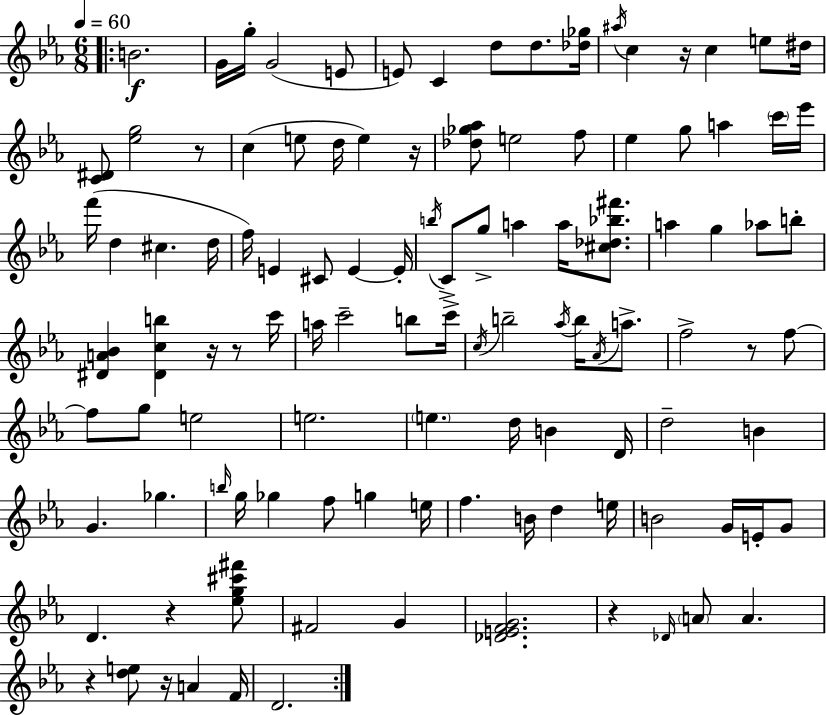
B4/h. G4/s G5/s G4/h E4/e E4/e C4/q D5/e D5/e. [Db5,Gb5]/s {A#5/s} C5/q R/s C5/q E5/e D#5/s [C4,D#4]/e [Eb5,G5]/h R/e C5/q E5/e D5/s E5/q R/s [Db5,Gb5,Ab5]/e E5/h F5/e Eb5/q G5/e A5/q C6/s Eb6/s F6/s D5/q C#5/q. D5/s F5/s E4/q C#4/e E4/q E4/s {B5/s} C4/e G5/e A5/q A5/s [C#5,Db5,Bb5,F#6]/e. A5/q G5/q Ab5/e B5/e [D#4,A4,Bb4]/q [D#4,C5,B5]/q R/s R/e C6/s A5/s C6/h B5/e C6/s {C5/s} B5/h {Ab5/s} B5/s {Ab4/s} A5/e. F5/h R/e F5/e F5/e G5/e E5/h E5/h. E5/q. D5/s B4/q D4/s D5/h B4/q G4/q. Gb5/q. {B5/s} G5/s Gb5/q F5/e G5/q E5/s F5/q. B4/s D5/q E5/s B4/h G4/s E4/s G4/e D4/q. R/q [Eb5,G5,C#6,F#6]/e F#4/h G4/q [Db4,E4,F4,G4]/h. R/q {Db4/s} A4/e A4/q. R/q [D5,E5]/e R/s A4/q F4/s D4/h.